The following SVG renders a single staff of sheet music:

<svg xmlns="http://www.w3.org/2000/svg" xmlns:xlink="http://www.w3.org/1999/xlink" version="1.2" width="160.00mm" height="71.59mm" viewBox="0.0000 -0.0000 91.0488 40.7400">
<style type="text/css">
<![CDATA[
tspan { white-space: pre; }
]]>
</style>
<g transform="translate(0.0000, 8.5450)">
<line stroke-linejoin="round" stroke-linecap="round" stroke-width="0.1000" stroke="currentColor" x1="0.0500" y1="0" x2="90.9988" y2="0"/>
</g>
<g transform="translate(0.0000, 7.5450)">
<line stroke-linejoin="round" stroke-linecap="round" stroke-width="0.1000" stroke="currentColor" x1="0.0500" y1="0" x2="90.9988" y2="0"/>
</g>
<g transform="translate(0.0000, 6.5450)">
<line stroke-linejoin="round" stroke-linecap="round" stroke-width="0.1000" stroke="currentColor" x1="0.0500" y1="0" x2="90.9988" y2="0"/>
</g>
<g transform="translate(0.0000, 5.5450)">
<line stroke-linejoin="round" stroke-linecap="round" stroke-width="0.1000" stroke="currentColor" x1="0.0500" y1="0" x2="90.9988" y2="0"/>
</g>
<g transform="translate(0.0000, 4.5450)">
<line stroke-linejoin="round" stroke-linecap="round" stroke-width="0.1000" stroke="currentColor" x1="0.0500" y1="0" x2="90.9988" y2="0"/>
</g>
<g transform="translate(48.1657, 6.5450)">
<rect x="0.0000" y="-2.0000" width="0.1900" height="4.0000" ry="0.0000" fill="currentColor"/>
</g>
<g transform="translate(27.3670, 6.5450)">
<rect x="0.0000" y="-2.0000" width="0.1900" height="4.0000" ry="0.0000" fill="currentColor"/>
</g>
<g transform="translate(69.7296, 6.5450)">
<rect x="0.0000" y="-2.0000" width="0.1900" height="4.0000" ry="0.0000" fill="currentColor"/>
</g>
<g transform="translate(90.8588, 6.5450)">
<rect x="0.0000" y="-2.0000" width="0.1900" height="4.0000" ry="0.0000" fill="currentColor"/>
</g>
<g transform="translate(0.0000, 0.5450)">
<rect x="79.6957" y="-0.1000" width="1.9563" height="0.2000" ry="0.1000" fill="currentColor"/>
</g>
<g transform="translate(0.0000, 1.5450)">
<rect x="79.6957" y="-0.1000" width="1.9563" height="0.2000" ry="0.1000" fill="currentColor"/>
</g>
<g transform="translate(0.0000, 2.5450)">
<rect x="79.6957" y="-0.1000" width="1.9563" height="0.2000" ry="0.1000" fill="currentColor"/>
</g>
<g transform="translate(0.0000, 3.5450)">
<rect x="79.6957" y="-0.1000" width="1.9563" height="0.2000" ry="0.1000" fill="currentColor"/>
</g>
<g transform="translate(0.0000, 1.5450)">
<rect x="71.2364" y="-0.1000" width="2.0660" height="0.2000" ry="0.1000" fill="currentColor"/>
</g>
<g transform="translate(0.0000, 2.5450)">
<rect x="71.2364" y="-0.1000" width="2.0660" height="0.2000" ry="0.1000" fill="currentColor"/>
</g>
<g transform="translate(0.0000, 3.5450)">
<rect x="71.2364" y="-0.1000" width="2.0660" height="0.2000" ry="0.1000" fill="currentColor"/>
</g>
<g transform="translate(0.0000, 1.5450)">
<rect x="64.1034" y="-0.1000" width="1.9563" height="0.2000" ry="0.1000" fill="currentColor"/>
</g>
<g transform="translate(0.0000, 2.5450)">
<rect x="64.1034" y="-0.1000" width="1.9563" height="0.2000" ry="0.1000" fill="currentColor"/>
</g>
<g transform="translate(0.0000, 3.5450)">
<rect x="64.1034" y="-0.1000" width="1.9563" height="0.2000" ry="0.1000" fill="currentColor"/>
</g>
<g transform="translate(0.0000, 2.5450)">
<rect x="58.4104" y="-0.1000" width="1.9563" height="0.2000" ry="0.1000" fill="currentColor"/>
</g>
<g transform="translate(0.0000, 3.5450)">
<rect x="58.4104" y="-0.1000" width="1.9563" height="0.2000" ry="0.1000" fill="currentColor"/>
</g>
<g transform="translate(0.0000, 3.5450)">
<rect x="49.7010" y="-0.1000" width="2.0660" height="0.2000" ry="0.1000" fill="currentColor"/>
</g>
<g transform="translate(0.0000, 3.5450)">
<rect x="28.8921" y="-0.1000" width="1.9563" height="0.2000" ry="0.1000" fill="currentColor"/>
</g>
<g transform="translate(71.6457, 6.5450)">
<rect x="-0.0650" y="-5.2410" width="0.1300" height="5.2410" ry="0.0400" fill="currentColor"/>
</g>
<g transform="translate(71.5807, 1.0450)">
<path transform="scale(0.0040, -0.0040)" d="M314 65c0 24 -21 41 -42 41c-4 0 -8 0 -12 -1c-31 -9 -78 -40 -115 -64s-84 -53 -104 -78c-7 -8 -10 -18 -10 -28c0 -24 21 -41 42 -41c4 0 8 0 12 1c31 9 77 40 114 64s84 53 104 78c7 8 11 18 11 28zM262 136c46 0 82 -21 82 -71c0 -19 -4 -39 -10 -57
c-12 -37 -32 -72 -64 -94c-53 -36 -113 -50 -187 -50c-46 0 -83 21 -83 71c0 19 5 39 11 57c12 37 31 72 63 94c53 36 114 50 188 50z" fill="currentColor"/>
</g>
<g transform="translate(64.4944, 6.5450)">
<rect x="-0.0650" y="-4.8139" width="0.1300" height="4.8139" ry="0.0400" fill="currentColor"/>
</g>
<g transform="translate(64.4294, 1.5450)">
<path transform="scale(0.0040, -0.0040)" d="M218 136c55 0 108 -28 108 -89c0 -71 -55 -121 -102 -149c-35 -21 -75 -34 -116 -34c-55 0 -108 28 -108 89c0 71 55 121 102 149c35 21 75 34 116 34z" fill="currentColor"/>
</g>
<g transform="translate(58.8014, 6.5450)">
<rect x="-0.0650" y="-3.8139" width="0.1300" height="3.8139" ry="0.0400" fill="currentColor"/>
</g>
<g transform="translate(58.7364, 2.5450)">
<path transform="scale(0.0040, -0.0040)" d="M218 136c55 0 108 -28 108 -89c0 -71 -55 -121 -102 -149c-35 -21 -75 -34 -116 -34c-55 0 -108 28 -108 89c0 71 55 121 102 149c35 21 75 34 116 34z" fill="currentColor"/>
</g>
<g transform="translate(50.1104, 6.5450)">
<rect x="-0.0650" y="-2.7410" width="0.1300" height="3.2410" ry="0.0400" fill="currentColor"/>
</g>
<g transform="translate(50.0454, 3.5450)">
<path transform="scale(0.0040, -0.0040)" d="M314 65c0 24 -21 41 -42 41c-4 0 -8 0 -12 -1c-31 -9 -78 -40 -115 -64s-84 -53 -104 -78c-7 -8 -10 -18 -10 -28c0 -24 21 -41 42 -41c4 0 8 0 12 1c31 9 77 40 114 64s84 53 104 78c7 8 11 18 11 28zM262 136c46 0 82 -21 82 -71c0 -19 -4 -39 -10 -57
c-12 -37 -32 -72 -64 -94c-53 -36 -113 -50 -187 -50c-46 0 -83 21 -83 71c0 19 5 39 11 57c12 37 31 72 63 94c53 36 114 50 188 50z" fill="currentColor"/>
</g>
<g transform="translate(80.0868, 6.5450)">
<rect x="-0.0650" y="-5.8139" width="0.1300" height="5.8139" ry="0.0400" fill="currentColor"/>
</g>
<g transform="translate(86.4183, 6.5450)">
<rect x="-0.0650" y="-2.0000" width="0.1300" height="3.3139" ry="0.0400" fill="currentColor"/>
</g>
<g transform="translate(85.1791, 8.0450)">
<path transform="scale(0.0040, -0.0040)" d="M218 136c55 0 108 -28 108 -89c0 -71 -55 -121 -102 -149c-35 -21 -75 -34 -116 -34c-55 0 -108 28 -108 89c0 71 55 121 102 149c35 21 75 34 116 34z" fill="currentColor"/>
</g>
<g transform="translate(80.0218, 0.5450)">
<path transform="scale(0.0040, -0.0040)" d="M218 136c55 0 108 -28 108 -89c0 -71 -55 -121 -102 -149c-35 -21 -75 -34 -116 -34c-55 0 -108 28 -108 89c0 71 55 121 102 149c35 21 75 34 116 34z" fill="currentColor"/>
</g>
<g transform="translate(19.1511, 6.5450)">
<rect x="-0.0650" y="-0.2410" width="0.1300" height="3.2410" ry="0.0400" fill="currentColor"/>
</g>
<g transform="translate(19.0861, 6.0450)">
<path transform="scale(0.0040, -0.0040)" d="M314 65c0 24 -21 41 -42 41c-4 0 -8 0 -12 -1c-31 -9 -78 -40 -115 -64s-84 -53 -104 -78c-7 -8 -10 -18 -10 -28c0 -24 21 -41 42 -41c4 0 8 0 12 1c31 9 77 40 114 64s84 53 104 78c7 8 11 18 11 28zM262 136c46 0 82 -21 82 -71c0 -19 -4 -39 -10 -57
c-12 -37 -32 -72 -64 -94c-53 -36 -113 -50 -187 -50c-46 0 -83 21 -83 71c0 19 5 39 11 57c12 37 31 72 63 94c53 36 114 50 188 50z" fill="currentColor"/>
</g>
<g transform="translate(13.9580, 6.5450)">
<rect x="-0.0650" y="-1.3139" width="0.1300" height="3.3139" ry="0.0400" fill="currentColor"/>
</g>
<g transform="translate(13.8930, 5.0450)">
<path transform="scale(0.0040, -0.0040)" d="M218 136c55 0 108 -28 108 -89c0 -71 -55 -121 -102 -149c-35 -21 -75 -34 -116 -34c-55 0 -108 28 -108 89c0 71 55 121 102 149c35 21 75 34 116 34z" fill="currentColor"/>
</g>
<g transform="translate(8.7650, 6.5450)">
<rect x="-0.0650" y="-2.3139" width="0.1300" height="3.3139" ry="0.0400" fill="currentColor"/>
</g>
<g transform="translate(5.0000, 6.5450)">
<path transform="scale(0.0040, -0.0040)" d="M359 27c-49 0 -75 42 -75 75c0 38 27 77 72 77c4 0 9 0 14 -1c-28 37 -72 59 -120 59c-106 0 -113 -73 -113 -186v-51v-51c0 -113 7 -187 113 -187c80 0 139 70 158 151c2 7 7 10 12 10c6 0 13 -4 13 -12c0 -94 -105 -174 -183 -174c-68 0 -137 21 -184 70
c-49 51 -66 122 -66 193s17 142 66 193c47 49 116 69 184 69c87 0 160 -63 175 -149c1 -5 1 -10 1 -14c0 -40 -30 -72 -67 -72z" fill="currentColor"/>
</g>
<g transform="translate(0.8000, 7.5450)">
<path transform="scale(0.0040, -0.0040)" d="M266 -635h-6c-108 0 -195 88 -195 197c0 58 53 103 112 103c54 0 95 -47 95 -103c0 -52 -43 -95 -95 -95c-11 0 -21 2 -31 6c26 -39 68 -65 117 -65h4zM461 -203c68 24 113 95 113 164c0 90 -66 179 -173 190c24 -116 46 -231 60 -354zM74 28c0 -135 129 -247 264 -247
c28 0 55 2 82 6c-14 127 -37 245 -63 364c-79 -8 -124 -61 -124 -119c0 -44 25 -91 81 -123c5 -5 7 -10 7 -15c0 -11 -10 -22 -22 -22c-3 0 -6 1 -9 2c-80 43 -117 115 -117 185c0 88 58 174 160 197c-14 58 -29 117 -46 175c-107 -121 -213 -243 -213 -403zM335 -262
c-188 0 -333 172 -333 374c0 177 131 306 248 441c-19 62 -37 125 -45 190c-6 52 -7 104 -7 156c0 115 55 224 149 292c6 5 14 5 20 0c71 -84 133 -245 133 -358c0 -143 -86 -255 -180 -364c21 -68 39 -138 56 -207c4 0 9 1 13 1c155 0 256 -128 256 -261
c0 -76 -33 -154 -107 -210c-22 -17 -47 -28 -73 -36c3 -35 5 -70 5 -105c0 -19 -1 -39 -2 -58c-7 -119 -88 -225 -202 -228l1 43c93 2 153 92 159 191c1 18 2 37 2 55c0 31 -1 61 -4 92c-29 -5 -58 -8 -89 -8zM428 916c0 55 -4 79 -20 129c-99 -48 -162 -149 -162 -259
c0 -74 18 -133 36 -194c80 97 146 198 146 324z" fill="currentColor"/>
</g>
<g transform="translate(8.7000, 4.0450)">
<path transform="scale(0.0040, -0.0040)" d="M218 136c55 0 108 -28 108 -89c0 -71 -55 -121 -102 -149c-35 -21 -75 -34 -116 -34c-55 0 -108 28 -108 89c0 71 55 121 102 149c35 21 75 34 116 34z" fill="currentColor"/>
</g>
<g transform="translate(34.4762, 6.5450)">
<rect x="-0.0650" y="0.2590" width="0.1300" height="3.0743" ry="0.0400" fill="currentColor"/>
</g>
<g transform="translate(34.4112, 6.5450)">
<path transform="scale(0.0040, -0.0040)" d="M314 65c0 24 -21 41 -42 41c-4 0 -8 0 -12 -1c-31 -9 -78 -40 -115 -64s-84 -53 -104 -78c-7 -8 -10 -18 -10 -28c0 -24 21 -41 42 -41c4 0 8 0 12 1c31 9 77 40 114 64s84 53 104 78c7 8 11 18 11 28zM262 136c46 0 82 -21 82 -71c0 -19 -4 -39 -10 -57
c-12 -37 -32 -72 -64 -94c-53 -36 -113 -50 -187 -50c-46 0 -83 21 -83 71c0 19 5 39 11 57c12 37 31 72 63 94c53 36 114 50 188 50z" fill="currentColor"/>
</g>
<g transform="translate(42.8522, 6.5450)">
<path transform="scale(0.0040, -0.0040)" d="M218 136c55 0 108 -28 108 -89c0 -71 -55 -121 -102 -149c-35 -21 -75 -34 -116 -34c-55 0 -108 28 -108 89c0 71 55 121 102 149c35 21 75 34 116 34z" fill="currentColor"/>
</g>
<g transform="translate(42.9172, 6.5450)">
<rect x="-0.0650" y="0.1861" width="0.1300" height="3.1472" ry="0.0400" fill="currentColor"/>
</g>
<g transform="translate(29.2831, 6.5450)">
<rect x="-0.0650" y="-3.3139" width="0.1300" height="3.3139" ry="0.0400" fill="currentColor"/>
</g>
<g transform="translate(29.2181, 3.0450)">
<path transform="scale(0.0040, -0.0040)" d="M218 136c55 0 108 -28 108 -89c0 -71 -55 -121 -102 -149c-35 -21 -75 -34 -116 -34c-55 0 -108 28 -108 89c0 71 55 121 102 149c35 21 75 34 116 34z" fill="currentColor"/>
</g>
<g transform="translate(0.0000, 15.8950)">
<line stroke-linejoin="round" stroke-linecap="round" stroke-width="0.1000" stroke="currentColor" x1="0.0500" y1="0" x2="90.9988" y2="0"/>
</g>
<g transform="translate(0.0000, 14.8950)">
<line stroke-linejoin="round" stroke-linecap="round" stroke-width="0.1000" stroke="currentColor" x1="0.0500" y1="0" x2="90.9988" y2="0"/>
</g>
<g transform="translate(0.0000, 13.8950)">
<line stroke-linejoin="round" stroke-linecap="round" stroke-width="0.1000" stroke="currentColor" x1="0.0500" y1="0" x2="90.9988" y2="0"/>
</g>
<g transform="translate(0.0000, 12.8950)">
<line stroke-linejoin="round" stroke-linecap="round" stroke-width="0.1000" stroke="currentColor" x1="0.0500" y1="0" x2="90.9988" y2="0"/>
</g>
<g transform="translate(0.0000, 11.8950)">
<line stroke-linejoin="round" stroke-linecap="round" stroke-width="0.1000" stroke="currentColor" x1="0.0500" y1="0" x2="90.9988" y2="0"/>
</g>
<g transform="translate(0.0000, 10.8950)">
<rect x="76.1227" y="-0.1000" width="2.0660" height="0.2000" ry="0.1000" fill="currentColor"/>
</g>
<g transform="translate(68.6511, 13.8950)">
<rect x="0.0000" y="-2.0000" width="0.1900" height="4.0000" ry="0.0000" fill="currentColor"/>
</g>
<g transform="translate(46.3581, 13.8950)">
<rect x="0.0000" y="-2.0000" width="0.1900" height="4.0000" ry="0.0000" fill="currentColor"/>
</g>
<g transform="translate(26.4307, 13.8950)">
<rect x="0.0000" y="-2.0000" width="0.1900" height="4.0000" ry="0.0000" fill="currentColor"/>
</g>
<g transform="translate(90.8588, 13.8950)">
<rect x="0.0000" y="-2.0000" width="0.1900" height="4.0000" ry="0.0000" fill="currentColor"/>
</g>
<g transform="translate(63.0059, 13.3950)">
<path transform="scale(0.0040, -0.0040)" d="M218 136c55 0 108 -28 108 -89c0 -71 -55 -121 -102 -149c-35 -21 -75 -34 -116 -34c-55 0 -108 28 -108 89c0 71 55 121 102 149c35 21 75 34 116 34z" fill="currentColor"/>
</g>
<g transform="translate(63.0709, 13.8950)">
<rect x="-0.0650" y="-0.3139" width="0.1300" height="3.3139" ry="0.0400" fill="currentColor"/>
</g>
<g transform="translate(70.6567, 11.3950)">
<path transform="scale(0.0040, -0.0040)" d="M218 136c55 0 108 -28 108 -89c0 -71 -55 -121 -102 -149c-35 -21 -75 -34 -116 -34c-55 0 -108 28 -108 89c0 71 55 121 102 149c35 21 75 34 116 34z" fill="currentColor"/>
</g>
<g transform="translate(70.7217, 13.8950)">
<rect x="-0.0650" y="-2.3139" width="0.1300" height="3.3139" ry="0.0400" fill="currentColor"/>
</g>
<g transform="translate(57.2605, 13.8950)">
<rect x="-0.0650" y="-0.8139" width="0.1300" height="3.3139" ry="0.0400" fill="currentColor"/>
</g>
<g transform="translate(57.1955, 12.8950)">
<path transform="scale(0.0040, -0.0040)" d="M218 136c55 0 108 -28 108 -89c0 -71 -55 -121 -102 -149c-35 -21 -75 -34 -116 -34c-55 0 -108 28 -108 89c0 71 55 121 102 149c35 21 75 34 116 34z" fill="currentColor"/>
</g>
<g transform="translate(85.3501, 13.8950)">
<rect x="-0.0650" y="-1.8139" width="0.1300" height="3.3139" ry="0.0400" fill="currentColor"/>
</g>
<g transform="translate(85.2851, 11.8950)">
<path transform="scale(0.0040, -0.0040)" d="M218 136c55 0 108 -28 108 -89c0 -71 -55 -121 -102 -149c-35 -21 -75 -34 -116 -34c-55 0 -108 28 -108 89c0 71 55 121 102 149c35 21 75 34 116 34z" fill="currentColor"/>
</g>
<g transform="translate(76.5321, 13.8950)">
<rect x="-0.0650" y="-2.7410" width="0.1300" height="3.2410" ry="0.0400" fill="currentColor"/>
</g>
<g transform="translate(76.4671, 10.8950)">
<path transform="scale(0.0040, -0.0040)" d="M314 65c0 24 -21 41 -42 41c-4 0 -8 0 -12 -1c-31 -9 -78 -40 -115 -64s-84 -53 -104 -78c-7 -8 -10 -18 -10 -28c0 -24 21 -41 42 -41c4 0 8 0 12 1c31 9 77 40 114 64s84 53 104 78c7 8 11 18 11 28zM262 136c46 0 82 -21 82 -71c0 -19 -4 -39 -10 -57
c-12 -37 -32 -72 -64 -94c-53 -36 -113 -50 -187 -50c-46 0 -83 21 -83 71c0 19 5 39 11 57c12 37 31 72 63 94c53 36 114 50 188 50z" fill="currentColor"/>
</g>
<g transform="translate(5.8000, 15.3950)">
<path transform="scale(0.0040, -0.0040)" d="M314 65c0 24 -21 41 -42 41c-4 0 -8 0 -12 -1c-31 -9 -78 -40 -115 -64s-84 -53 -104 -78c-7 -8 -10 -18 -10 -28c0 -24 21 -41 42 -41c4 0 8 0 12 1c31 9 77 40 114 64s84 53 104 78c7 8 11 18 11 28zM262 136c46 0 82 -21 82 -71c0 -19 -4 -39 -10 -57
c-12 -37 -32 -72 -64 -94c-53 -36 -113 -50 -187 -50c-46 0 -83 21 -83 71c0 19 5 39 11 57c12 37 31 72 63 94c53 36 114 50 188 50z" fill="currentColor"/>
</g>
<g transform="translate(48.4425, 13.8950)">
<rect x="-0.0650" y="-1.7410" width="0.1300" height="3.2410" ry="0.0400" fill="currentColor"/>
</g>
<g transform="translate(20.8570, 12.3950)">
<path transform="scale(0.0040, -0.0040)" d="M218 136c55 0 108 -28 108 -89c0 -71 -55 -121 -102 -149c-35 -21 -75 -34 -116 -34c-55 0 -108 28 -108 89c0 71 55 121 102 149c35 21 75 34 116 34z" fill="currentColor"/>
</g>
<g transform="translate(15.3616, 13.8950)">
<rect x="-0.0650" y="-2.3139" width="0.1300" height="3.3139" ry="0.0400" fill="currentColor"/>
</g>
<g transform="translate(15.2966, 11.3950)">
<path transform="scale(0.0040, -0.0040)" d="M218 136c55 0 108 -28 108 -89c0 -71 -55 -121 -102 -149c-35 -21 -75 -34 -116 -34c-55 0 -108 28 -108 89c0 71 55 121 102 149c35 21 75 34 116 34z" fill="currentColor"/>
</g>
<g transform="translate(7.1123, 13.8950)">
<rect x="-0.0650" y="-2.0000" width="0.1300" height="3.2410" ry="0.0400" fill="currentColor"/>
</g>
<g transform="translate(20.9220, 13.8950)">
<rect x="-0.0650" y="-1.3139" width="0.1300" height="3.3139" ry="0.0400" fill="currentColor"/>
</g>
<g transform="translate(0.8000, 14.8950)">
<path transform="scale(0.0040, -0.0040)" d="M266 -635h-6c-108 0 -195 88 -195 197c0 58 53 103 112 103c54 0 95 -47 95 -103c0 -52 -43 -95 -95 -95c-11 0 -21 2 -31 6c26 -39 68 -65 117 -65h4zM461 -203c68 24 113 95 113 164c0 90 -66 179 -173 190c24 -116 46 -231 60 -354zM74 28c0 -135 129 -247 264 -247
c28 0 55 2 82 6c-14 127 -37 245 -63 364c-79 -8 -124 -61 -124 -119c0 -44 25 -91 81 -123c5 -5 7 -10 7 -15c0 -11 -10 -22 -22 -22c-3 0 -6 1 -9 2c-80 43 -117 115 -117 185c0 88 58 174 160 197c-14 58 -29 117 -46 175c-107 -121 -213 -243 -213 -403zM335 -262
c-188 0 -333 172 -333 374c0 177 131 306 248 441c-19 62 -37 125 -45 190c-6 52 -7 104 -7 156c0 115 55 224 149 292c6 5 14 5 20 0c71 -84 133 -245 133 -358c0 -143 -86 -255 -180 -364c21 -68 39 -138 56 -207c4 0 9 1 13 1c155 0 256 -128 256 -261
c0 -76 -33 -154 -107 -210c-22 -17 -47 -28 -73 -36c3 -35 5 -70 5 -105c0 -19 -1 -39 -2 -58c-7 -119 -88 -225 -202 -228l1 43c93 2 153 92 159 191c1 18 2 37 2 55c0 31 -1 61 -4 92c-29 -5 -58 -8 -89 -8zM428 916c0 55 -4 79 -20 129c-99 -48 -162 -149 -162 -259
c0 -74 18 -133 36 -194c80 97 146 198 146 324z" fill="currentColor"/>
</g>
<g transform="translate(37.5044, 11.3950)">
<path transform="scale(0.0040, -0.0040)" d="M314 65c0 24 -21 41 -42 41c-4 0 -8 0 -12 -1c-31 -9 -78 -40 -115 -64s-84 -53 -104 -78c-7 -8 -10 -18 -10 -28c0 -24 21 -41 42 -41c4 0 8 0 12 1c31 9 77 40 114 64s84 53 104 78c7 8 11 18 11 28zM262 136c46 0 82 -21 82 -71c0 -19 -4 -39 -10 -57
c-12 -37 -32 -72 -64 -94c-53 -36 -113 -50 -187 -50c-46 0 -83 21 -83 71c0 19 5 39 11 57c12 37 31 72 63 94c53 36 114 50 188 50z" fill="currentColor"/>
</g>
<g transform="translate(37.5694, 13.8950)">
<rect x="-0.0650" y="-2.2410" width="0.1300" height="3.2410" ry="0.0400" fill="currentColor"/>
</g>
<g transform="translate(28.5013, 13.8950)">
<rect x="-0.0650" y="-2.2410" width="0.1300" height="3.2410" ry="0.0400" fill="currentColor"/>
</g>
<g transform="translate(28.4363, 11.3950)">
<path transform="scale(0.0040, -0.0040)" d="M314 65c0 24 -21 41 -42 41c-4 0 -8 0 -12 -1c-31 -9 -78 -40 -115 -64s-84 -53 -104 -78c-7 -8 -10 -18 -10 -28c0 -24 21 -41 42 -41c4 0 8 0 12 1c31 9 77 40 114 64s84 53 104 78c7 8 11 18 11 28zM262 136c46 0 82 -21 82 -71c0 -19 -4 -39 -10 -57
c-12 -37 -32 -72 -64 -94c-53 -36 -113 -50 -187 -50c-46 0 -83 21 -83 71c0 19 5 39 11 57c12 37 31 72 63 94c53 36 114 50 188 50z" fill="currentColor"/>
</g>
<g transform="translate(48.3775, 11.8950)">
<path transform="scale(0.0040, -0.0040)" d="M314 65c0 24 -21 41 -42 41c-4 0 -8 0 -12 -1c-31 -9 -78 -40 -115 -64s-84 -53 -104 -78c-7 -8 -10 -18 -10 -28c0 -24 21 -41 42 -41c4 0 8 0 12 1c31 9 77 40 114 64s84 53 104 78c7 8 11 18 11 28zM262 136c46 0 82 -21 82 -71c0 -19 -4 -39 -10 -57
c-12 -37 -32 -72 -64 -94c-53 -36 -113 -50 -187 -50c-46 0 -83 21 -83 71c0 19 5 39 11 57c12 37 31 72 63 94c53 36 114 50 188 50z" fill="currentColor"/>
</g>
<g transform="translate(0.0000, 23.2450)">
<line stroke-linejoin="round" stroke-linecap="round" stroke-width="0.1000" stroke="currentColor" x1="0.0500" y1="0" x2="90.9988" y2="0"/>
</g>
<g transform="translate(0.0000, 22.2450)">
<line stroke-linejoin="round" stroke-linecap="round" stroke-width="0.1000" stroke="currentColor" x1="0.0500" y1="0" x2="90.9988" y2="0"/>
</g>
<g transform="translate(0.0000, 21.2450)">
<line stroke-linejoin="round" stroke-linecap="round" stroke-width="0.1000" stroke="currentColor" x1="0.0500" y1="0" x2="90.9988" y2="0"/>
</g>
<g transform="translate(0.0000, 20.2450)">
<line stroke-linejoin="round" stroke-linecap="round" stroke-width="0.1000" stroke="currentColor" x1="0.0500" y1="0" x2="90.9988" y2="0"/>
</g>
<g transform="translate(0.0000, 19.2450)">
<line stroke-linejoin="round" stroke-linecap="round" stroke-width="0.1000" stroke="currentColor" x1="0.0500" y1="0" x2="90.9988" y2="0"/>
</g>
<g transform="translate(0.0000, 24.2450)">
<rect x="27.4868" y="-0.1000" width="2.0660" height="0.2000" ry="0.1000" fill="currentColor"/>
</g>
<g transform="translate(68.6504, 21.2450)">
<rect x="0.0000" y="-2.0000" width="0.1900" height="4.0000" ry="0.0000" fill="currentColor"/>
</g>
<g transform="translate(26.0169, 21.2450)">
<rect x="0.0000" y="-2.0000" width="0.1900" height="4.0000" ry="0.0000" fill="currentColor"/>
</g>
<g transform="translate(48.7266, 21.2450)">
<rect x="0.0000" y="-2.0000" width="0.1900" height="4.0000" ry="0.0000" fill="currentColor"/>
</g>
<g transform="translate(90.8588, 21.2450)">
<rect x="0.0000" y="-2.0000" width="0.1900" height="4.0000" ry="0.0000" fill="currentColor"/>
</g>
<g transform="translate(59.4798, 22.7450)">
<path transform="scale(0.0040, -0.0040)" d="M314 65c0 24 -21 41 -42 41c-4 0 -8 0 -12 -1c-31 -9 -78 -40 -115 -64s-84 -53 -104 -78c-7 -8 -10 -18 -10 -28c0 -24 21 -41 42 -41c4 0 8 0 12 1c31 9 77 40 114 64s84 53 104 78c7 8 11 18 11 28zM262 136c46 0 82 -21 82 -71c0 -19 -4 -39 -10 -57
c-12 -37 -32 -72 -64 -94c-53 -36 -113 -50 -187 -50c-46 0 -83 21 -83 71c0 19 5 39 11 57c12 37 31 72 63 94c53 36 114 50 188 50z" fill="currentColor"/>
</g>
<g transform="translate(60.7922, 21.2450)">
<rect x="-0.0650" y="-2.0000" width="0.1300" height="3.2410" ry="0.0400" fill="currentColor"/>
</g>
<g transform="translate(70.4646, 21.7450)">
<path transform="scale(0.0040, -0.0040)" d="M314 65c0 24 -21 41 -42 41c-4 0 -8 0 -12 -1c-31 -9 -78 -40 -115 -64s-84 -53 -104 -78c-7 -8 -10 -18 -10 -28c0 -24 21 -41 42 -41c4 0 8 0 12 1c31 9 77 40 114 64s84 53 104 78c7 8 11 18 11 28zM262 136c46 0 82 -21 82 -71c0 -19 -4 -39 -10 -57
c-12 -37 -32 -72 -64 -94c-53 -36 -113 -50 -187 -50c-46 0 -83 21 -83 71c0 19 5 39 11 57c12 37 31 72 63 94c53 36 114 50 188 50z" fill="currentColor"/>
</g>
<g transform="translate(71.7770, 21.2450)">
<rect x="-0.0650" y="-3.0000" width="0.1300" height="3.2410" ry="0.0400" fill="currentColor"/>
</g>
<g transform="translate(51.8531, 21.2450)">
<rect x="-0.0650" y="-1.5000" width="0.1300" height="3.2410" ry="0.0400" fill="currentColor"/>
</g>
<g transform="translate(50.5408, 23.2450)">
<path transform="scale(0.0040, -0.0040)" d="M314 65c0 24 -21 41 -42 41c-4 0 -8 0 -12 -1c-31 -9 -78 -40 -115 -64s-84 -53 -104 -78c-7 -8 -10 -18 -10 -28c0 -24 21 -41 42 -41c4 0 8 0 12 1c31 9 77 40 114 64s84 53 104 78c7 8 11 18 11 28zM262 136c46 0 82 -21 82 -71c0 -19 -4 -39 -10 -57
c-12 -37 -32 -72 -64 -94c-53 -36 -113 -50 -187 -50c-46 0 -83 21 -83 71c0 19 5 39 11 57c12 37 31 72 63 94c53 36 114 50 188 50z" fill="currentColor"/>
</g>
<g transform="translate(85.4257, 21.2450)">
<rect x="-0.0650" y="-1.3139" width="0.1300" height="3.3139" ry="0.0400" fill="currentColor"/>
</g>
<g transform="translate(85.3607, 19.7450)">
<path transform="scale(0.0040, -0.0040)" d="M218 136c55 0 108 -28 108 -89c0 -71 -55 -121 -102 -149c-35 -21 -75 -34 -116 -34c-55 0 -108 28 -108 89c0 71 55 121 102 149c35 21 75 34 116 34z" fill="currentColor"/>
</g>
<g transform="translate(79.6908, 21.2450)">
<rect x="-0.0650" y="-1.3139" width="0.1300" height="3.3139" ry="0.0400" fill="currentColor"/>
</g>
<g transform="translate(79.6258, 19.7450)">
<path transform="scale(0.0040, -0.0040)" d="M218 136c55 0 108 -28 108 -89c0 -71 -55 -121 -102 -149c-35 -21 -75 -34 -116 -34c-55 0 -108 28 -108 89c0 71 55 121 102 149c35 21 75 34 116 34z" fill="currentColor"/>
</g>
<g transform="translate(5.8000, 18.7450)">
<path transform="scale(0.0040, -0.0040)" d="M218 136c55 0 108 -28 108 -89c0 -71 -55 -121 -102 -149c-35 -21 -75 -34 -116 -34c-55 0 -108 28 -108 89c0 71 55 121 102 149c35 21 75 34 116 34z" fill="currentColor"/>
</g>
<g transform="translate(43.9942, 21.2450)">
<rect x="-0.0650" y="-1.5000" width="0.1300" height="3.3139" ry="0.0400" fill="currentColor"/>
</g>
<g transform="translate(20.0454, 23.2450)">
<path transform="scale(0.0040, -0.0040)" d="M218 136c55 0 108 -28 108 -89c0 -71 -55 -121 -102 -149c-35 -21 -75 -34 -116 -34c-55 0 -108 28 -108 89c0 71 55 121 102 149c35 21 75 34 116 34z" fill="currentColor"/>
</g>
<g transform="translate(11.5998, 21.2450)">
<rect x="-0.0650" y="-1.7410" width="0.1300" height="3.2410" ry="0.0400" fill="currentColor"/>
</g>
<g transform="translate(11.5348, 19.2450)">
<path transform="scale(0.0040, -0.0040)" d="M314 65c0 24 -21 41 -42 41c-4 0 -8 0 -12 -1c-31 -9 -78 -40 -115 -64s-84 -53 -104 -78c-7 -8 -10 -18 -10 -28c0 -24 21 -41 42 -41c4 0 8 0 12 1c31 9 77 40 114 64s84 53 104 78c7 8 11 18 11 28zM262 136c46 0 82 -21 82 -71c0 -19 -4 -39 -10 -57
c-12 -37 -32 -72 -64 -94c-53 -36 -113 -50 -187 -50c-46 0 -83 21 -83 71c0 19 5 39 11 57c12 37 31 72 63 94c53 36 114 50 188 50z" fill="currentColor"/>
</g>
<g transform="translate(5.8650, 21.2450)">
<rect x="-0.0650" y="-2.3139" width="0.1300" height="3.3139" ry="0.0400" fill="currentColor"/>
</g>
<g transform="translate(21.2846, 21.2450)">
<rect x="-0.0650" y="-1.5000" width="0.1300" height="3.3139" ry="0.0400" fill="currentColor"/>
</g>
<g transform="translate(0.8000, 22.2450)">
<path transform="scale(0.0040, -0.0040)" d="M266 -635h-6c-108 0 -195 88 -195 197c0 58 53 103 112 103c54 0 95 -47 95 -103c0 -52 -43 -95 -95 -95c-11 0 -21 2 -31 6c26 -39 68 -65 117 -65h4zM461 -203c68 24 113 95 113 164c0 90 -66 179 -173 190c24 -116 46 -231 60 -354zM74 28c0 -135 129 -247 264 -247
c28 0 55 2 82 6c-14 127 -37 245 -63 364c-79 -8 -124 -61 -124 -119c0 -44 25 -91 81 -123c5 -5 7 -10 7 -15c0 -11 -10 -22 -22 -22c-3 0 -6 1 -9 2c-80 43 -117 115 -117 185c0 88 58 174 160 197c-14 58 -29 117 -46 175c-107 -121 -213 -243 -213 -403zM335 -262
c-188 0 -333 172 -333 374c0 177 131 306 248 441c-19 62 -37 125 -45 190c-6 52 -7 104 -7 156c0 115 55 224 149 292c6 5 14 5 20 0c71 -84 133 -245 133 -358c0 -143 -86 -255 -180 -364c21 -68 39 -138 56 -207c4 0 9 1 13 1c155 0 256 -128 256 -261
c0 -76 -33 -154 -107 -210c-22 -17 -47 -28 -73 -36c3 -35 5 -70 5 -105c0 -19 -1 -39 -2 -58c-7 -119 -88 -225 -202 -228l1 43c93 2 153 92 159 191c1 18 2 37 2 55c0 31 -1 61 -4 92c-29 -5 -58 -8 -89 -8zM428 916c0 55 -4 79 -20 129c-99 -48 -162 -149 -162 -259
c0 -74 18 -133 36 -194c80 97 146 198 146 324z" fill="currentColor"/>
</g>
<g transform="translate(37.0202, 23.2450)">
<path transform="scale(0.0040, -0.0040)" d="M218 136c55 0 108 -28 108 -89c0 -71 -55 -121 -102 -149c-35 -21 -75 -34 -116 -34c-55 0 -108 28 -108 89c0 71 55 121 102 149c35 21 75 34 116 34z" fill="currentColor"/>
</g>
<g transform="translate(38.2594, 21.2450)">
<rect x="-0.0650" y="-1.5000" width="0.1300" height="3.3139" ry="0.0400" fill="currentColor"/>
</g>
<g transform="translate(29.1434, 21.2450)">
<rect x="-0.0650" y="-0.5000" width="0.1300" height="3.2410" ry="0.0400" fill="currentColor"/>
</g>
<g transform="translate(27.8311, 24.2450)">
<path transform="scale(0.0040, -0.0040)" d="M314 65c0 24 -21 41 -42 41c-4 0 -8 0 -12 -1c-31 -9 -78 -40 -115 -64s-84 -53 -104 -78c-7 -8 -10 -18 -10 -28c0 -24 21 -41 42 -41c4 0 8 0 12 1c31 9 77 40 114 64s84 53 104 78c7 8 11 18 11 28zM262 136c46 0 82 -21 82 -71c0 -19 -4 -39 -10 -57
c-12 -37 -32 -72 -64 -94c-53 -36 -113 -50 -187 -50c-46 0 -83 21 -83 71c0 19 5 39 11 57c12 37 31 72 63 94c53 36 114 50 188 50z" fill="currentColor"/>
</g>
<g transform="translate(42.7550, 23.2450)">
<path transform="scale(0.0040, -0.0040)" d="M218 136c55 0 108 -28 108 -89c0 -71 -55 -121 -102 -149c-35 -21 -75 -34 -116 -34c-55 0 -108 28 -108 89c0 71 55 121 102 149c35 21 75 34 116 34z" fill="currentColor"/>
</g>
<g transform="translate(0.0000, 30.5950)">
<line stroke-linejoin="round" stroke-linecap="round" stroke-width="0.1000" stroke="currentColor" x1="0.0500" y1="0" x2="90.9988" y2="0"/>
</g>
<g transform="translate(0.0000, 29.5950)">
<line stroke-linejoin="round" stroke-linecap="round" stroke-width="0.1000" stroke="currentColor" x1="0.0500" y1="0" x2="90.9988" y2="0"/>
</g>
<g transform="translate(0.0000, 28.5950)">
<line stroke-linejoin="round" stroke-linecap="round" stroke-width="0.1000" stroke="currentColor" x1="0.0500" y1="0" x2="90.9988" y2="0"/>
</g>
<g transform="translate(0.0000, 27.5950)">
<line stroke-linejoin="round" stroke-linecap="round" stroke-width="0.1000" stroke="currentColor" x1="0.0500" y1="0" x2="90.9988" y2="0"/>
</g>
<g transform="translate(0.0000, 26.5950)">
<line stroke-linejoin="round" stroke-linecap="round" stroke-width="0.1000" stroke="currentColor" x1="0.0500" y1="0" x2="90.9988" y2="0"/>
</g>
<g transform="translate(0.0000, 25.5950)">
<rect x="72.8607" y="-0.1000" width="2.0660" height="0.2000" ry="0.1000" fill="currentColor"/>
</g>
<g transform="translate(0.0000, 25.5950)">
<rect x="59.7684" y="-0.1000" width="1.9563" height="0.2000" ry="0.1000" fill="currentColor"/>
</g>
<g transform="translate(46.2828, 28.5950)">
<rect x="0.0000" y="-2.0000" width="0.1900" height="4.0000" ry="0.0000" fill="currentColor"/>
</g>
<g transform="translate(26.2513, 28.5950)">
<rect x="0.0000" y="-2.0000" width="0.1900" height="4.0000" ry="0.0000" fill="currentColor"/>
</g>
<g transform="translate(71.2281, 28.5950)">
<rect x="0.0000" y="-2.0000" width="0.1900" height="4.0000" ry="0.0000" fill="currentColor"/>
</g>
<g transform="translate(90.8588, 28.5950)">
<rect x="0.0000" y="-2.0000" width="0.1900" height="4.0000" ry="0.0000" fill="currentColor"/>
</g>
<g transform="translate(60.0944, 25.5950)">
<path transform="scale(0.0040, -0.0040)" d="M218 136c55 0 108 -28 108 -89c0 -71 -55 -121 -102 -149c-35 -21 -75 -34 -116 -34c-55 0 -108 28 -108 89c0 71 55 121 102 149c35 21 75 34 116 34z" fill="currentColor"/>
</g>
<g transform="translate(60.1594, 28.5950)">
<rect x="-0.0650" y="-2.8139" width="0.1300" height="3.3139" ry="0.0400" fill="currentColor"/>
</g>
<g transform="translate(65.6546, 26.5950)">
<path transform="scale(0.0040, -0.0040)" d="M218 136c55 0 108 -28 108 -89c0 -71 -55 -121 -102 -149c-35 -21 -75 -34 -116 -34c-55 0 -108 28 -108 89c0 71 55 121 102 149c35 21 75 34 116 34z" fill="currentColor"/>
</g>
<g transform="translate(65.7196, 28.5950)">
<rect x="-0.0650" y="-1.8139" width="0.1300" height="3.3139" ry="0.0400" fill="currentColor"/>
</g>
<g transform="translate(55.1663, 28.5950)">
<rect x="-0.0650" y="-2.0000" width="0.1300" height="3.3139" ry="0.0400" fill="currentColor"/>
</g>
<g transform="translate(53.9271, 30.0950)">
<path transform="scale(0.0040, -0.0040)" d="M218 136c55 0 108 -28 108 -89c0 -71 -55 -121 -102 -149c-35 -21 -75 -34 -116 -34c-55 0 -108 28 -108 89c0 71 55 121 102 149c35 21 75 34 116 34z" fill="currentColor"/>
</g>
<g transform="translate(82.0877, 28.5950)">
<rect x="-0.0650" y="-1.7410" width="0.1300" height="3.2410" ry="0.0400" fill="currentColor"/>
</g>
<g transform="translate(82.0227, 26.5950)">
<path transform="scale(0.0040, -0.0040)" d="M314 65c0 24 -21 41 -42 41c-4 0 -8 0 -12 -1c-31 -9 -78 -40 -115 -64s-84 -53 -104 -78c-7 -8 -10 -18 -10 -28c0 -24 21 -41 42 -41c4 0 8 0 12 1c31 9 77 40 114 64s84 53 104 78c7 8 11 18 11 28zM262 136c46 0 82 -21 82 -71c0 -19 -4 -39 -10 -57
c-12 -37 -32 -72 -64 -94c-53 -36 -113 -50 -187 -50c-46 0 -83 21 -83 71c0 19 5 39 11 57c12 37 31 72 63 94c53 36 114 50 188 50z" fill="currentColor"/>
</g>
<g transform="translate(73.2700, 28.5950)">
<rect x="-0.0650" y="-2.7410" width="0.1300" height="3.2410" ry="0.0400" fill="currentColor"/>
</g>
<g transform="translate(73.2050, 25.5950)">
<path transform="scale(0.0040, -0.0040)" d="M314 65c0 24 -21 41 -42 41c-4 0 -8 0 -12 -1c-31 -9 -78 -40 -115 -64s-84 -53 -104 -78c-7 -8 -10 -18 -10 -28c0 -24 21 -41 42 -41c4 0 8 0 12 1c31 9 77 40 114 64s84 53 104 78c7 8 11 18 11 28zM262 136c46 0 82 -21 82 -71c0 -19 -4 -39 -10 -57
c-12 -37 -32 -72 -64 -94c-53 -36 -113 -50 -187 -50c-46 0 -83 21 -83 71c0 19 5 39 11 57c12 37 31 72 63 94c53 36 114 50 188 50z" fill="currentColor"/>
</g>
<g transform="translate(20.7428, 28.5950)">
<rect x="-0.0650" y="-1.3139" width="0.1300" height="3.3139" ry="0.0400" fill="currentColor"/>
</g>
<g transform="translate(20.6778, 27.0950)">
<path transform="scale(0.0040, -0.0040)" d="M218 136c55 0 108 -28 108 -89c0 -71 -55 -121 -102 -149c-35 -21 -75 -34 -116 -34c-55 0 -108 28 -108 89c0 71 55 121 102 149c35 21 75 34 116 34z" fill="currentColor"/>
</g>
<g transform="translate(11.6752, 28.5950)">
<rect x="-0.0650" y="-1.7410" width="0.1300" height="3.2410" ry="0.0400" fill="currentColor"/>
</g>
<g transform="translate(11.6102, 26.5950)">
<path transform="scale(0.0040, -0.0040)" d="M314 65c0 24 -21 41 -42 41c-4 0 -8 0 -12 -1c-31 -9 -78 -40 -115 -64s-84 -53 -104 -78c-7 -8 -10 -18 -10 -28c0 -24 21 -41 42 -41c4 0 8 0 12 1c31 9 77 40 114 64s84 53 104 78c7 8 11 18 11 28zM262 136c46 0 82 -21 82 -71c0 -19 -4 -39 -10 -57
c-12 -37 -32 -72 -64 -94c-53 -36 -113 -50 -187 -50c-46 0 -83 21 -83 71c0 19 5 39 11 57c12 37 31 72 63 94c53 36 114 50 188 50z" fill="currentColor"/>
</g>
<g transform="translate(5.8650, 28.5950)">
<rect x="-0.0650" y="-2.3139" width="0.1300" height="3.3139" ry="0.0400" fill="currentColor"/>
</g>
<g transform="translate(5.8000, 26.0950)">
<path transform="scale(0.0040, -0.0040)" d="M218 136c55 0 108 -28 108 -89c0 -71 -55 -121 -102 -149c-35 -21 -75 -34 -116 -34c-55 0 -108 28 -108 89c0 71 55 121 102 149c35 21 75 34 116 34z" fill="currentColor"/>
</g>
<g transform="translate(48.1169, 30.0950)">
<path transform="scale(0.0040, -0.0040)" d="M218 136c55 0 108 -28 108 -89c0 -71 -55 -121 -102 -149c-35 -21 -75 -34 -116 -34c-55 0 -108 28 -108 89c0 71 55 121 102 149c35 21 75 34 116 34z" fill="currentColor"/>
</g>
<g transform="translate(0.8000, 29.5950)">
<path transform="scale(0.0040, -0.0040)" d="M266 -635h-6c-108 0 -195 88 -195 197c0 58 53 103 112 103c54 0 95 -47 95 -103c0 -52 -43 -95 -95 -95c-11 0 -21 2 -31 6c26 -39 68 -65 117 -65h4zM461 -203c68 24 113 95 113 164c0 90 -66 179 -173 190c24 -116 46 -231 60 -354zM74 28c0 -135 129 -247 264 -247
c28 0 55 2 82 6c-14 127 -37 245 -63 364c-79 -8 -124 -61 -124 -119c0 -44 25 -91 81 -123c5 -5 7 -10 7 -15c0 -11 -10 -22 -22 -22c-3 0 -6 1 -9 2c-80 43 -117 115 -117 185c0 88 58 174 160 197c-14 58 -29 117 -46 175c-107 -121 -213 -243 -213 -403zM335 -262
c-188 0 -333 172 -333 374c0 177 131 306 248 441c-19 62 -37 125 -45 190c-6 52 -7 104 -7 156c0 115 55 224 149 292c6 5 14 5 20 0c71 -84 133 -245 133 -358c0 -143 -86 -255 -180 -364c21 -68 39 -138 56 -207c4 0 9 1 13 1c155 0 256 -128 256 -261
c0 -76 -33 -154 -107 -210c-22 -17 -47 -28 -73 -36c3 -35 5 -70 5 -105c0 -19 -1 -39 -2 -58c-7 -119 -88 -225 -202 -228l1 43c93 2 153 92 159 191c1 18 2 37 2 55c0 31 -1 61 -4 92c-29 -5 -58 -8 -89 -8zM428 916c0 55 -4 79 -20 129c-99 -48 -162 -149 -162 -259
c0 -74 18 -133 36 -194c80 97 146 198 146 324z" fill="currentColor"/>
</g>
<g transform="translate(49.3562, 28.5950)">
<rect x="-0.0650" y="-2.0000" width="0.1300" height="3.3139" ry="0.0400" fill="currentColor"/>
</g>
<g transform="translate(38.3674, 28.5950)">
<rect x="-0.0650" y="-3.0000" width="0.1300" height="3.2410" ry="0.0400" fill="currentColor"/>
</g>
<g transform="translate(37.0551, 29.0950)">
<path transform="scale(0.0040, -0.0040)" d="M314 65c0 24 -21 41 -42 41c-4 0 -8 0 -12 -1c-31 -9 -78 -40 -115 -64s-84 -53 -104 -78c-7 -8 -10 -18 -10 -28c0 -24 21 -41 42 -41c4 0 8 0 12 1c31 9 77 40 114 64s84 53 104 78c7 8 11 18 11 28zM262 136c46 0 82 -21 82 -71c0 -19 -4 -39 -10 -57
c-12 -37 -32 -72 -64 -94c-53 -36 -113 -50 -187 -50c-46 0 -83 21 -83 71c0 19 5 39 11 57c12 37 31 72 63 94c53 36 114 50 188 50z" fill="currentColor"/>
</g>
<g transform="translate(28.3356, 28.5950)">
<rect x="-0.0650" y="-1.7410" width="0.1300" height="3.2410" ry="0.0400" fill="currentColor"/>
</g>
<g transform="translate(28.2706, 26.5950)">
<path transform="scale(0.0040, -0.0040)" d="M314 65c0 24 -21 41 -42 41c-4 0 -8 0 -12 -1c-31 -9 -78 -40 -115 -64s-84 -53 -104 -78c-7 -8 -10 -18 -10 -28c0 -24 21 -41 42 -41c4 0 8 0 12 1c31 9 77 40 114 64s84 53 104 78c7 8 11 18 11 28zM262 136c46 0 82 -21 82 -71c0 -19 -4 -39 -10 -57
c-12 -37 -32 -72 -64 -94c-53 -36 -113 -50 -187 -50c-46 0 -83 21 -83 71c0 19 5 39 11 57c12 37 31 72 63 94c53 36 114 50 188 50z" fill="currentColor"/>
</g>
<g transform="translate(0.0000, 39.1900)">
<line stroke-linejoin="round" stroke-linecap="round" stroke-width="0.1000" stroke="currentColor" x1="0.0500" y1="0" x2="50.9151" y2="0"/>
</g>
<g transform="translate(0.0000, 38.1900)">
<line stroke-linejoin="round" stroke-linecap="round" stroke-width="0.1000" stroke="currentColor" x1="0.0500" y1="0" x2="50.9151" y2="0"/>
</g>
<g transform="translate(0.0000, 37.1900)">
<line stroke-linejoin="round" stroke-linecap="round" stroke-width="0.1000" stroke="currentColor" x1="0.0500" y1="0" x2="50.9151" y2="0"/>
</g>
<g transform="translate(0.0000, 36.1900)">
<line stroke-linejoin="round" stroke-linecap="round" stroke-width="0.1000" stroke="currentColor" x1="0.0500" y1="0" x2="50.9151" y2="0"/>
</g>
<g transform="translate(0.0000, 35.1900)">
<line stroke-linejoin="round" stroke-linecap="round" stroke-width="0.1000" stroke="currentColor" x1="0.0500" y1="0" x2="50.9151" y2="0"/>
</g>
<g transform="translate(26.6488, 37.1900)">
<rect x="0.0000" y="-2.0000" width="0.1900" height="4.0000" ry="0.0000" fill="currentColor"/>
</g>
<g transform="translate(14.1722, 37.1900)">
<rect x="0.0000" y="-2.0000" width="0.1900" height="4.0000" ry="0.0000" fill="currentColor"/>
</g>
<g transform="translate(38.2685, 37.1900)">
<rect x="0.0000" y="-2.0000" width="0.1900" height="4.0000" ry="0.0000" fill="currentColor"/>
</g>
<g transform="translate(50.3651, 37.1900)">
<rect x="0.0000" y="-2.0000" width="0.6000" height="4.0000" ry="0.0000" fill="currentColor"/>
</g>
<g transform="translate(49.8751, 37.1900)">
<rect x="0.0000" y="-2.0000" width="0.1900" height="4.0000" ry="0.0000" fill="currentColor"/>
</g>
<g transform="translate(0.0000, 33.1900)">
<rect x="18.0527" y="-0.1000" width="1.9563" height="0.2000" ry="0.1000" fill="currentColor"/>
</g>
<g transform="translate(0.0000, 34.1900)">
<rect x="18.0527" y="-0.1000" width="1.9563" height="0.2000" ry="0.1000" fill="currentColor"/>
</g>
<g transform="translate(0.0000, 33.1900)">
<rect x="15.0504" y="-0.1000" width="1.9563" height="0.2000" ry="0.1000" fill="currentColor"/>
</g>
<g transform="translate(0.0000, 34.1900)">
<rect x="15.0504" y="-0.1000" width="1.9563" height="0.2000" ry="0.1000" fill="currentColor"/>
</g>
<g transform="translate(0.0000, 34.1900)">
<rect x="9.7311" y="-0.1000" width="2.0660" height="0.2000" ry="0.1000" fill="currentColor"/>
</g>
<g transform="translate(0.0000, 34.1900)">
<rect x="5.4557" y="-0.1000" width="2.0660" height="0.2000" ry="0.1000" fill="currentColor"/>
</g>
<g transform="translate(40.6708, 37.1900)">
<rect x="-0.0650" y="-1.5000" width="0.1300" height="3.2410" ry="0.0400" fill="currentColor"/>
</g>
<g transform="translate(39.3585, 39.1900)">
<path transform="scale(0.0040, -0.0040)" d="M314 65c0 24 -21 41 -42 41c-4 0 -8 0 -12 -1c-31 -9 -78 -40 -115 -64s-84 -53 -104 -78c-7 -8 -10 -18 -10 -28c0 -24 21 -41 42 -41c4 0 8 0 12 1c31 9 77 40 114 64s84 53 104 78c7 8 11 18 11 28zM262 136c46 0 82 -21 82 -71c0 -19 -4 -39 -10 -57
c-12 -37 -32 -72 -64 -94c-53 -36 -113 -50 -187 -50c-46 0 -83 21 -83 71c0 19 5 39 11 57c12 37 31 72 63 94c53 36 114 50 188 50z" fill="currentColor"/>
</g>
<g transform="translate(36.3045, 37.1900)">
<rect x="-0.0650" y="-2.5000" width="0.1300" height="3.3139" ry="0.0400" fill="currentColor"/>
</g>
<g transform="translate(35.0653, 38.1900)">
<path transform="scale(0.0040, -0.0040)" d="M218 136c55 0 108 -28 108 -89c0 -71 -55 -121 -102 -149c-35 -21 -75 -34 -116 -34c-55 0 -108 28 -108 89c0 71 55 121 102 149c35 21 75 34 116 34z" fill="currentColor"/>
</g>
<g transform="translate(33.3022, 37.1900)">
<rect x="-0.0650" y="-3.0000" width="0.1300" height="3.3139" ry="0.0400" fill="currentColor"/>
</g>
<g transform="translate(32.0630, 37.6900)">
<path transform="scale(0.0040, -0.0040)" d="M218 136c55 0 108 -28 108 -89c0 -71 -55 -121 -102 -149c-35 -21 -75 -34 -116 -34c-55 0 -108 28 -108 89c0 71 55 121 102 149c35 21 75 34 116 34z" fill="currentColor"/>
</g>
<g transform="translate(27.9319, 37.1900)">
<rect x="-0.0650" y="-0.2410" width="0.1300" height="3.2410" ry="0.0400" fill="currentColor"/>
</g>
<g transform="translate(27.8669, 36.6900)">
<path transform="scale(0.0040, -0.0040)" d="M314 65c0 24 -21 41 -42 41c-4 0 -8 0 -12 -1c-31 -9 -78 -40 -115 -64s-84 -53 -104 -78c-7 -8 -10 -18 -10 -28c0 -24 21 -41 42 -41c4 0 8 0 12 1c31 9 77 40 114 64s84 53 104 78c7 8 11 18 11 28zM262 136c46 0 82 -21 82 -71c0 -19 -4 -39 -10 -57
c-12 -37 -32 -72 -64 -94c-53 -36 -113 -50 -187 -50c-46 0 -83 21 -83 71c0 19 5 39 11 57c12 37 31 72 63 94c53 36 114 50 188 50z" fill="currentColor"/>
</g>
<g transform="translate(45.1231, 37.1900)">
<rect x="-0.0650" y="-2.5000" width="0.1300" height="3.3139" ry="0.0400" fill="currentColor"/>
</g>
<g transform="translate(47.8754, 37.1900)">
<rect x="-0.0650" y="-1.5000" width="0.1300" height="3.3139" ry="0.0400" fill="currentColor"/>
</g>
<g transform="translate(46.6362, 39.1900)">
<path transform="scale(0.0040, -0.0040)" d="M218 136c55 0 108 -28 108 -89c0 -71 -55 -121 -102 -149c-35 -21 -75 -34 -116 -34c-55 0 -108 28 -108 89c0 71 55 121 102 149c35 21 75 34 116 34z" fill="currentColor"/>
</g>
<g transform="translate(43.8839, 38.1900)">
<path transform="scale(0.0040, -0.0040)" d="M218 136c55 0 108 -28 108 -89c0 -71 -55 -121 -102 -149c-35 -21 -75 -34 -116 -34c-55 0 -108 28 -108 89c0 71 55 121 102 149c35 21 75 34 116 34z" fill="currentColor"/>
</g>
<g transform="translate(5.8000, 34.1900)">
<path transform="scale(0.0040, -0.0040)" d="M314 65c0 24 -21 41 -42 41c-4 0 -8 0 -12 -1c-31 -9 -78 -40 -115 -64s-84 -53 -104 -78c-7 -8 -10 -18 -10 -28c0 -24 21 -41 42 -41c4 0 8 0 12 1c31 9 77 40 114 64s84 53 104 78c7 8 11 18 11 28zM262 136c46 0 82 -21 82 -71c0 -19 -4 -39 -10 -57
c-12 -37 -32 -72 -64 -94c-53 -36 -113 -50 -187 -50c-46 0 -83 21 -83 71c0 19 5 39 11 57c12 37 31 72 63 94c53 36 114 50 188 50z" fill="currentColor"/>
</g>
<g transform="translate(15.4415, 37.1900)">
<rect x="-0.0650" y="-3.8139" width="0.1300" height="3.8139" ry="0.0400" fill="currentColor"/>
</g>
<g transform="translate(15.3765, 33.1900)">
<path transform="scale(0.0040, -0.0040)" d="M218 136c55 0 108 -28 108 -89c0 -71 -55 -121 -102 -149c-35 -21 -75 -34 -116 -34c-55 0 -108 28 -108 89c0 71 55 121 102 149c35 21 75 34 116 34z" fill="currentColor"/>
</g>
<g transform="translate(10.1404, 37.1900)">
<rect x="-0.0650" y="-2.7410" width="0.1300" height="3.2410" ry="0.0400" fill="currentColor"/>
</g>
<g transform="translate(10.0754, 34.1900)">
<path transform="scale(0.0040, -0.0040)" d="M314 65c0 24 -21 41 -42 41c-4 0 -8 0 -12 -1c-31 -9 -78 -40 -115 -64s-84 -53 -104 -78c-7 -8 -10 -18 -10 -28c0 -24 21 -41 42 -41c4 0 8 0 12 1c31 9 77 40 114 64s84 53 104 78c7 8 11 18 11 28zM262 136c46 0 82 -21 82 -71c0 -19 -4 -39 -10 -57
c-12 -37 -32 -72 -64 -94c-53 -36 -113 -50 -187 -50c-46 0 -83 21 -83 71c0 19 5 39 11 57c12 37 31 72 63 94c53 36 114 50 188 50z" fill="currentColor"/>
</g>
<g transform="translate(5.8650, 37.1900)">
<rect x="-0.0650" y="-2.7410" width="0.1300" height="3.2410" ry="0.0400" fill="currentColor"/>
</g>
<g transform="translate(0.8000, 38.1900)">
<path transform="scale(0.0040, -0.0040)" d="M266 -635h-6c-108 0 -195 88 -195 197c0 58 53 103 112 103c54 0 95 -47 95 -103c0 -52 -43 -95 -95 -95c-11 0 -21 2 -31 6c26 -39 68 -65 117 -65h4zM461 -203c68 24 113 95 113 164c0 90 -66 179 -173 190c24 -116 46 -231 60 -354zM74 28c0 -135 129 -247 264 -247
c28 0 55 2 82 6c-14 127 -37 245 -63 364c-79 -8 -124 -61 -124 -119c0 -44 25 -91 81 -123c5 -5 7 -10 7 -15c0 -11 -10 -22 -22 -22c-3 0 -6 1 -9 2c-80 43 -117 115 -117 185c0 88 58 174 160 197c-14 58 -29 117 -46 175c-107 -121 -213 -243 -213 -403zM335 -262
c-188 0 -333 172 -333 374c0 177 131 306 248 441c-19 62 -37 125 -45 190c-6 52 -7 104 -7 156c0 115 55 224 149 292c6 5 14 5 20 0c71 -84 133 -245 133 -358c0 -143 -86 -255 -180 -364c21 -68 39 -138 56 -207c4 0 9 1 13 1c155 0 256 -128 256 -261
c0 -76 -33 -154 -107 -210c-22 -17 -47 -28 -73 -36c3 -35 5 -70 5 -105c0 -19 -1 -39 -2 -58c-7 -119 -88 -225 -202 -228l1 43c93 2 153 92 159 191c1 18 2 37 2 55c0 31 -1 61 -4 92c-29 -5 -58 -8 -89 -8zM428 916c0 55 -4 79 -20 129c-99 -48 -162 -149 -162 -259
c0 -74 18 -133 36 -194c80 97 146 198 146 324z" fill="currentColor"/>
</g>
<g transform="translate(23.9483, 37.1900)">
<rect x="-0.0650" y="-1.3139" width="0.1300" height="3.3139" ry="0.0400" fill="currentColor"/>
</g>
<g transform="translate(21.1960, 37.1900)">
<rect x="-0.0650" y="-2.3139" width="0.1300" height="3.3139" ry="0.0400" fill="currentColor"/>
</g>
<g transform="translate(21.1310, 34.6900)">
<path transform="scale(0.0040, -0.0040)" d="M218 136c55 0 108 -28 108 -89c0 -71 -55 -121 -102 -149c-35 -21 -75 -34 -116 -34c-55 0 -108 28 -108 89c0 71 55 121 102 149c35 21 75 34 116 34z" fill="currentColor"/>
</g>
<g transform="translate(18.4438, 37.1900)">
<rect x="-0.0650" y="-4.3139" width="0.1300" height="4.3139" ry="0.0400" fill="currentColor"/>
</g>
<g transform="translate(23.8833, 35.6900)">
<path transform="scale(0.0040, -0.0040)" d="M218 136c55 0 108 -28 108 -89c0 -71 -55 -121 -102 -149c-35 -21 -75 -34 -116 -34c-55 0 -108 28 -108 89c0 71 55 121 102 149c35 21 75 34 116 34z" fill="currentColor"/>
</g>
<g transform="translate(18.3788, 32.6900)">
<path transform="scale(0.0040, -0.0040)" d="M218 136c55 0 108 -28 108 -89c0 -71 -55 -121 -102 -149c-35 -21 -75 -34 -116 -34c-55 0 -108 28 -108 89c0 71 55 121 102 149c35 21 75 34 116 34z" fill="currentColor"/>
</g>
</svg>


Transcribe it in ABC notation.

X:1
T:
M:C
L:1/8
K:C
g2 e2 c4 | b2 B4 B2 | a4 c'2 e'2 | f'4 g'2 F2 |
F4 g2 e2 | g4 g4 | f4 d2 c2 | g2 a4 f2 |
g2 f4 E2 | C4 E2 E2 | E4 F4 | A4 e2 e2 |
g2 f4 e2 | f4 A4 | F2 F2 a2 f2 | a4 f4 |
a4 a4 | c'2 d'2 g2 e2 | c4 A2 G2 | E4 G2 E2 |]